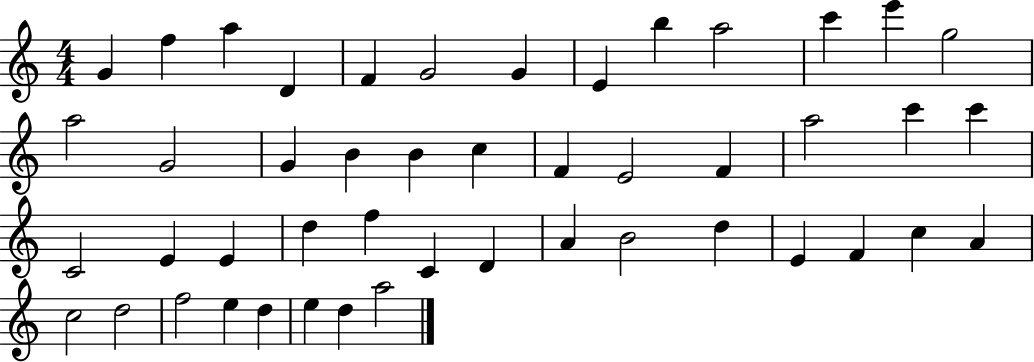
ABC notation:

X:1
T:
M:4/4
L:1/8
K:C
G2 f2 a2 D2 | F2 G4 G2 | E2 b2 a4 | c'2 e'2 g4 |
a4 G4 | G2 B2 B2 c2 | F2 E4 F2 | a4 c'2 c'2 |
C4 E2 E2 | d2 f2 C2 D2 | A2 B4 d2 | E2 F2 c2 A2 |
c4 d4 | f4 e2 d2 | e2 d2 a4 |]